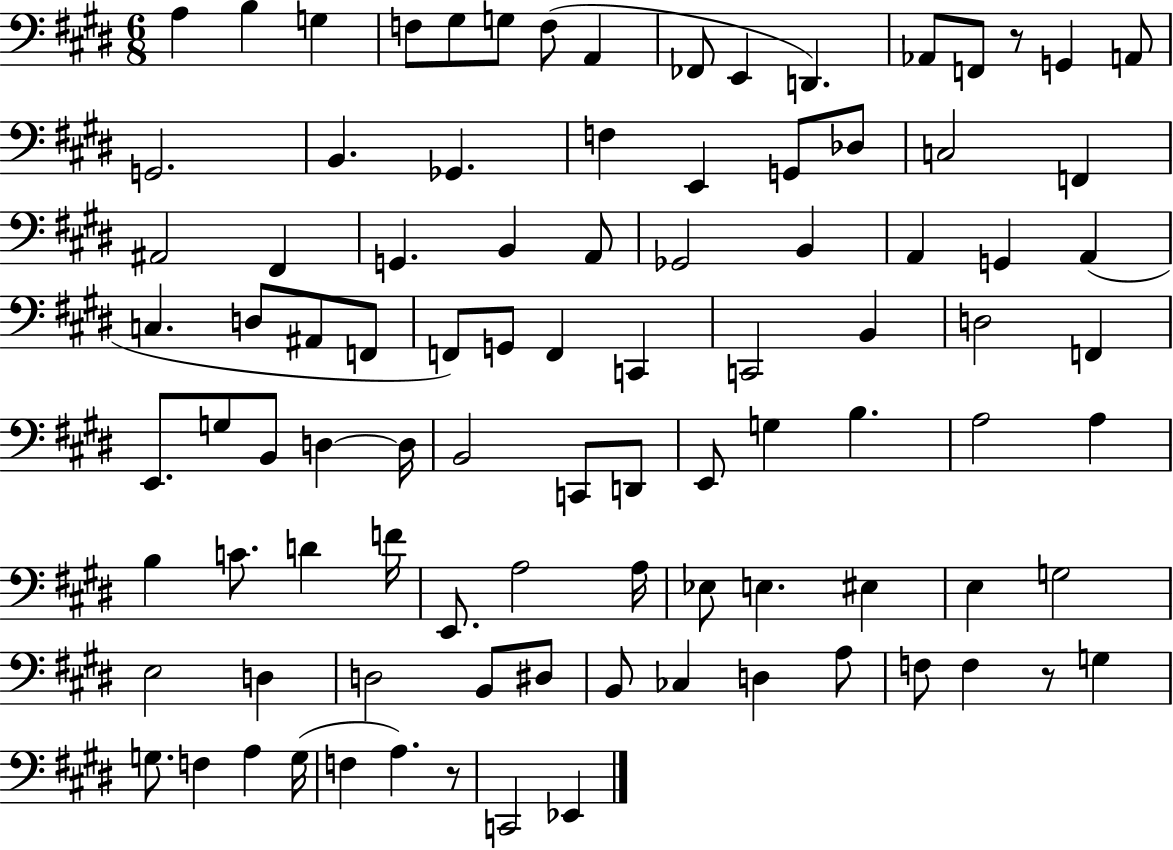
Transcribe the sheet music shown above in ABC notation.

X:1
T:
M:6/8
L:1/8
K:E clef=bass
A,2 B,2 =G,2 | =F, G, =G, (=F, A,,2 | _F,, E,,2 =D,,3) | _A,, =F,, z =G,,2 =A,, |
=G,,6 | B,,3 _G,,3 | =F,2 E,,2 =G,, _D, | =C,4 =F,,2 |
^A,,4 F,,2 | =G,,3 B,,2 A,, | _G,,4 B,,2 | A,,2 =G,,2 (A,,2 |
=C,3 =D, ^A,, =F,, | =F,,) =G,, =F,,2 =C,,2 | =C,,4 B,,2 | =D,4 =F,,2 |
E,,3/2 =G, B,, =D,2- =D,/2 | B,,4 =C,, =D,, | E,, =G,2 B,3 | A,4 A,2 |
B,2 =C3/2 =D2 =F/2 | E,,3/2 A,4 A,/2 | _E, =E,3 ^E,2 | E,2 =G,4 |
E,4 =D,2 | =D,4 B,, ^D, | B,, _C,2 =D,2 A, | =F, =F,2 z =G,2 |
=G,3/2 =F,2 A,2 (=G,/2 | =F,2 A,3) z | =C,,4 _E,,2 |]